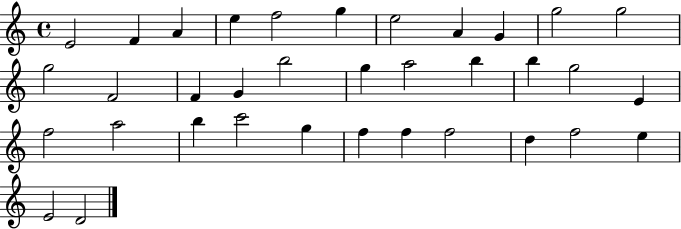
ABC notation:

X:1
T:
M:C
L:1/8
K:C
E4 F2 A2 | e2 f4 g2 | e4 A2 G2 | g4 g4 |
g4 F4 | F2 G2 b4 | g2 a4 b2 | b2 g4 E2 |
f4 a4 | b2 c'4 g2 | f2 f2 f4 | d2 f4 e2 |
E4 D4 |]